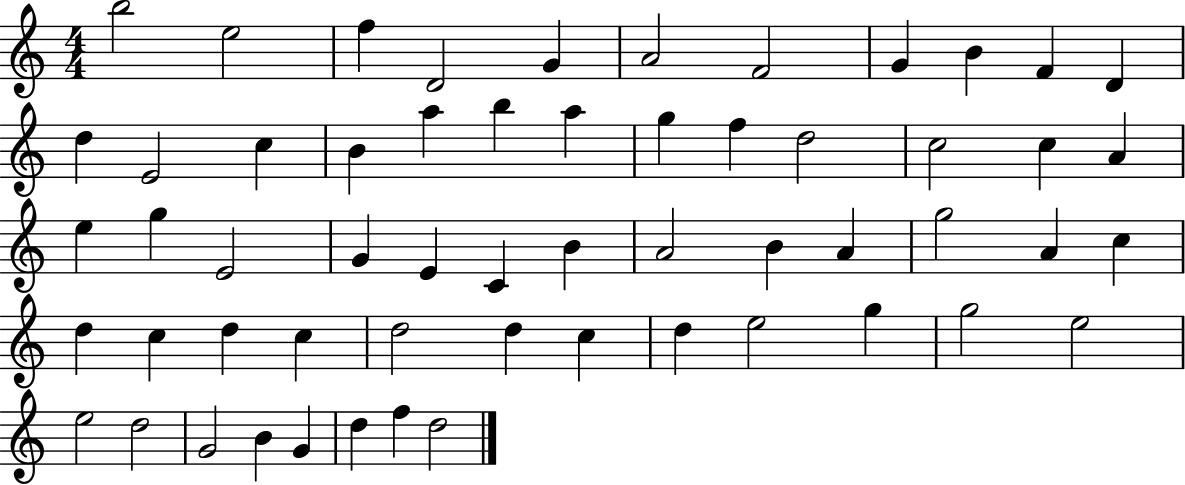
{
  \clef treble
  \numericTimeSignature
  \time 4/4
  \key c \major
  b''2 e''2 | f''4 d'2 g'4 | a'2 f'2 | g'4 b'4 f'4 d'4 | \break d''4 e'2 c''4 | b'4 a''4 b''4 a''4 | g''4 f''4 d''2 | c''2 c''4 a'4 | \break e''4 g''4 e'2 | g'4 e'4 c'4 b'4 | a'2 b'4 a'4 | g''2 a'4 c''4 | \break d''4 c''4 d''4 c''4 | d''2 d''4 c''4 | d''4 e''2 g''4 | g''2 e''2 | \break e''2 d''2 | g'2 b'4 g'4 | d''4 f''4 d''2 | \bar "|."
}